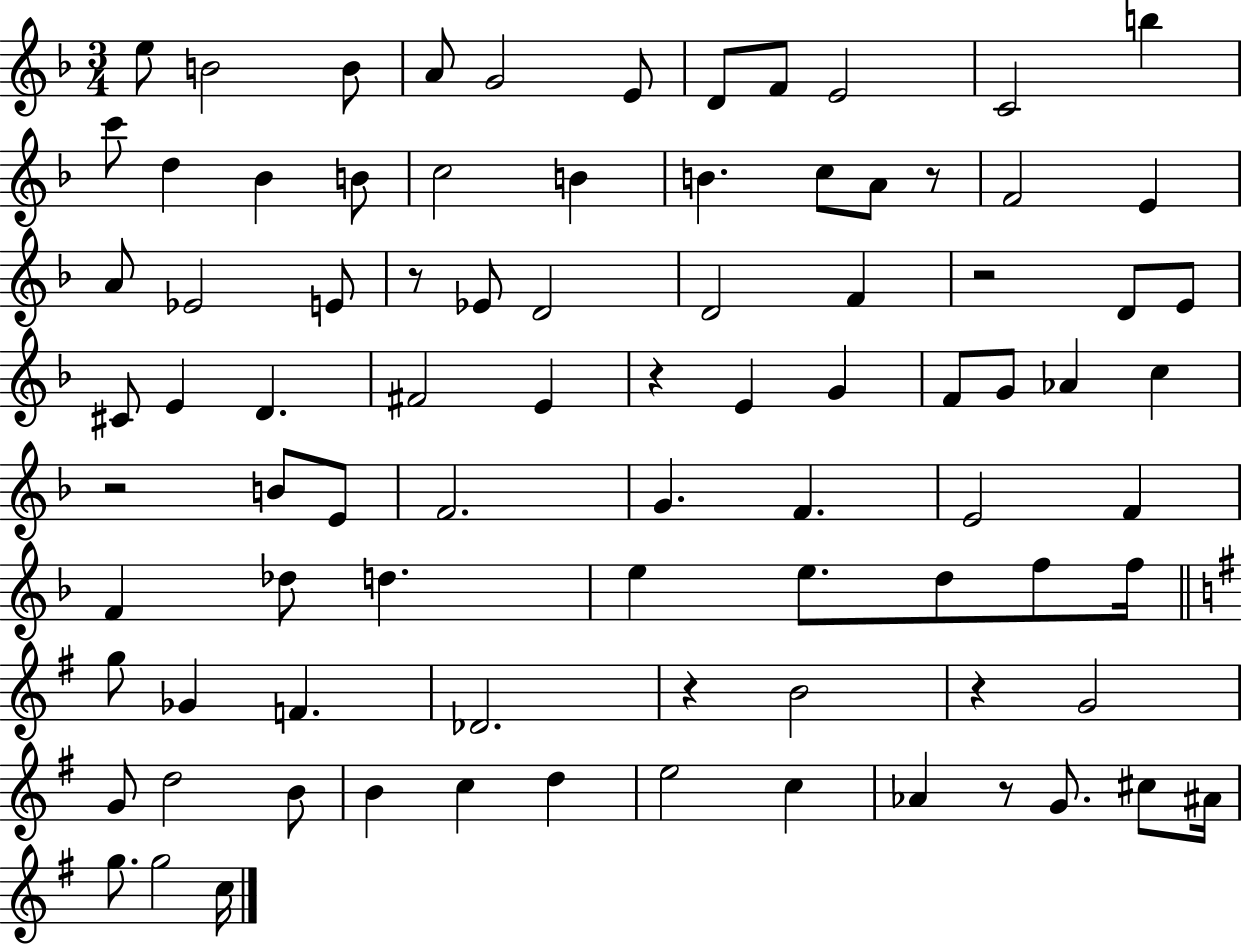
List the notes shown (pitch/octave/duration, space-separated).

E5/e B4/h B4/e A4/e G4/h E4/e D4/e F4/e E4/h C4/h B5/q C6/e D5/q Bb4/q B4/e C5/h B4/q B4/q. C5/e A4/e R/e F4/h E4/q A4/e Eb4/h E4/e R/e Eb4/e D4/h D4/h F4/q R/h D4/e E4/e C#4/e E4/q D4/q. F#4/h E4/q R/q E4/q G4/q F4/e G4/e Ab4/q C5/q R/h B4/e E4/e F4/h. G4/q. F4/q. E4/h F4/q F4/q Db5/e D5/q. E5/q E5/e. D5/e F5/e F5/s G5/e Gb4/q F4/q. Db4/h. R/q B4/h R/q G4/h G4/e D5/h B4/e B4/q C5/q D5/q E5/h C5/q Ab4/q R/e G4/e. C#5/e A#4/s G5/e. G5/h C5/s